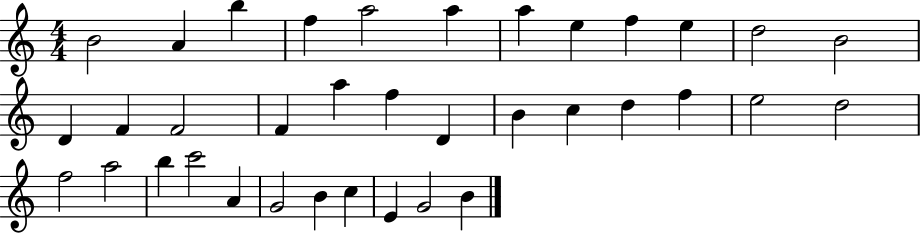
B4/h A4/q B5/q F5/q A5/h A5/q A5/q E5/q F5/q E5/q D5/h B4/h D4/q F4/q F4/h F4/q A5/q F5/q D4/q B4/q C5/q D5/q F5/q E5/h D5/h F5/h A5/h B5/q C6/h A4/q G4/h B4/q C5/q E4/q G4/h B4/q